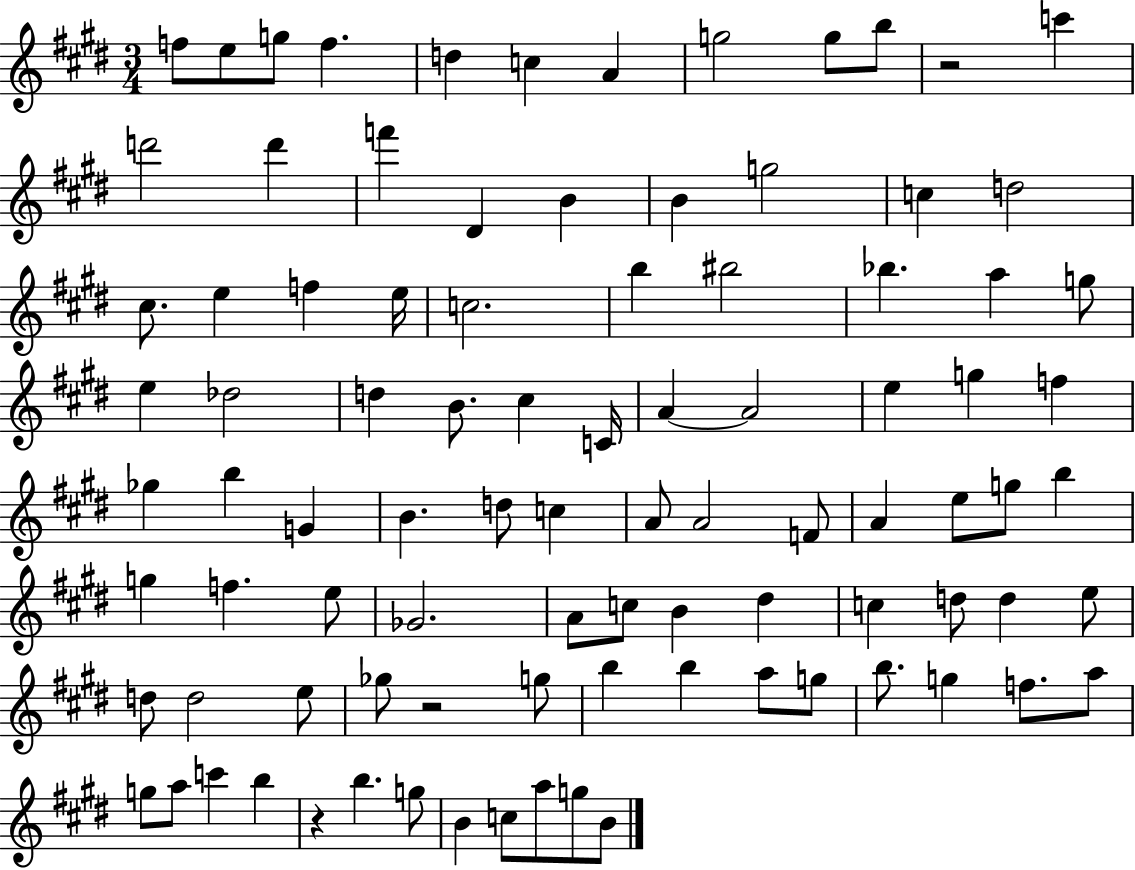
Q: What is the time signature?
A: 3/4